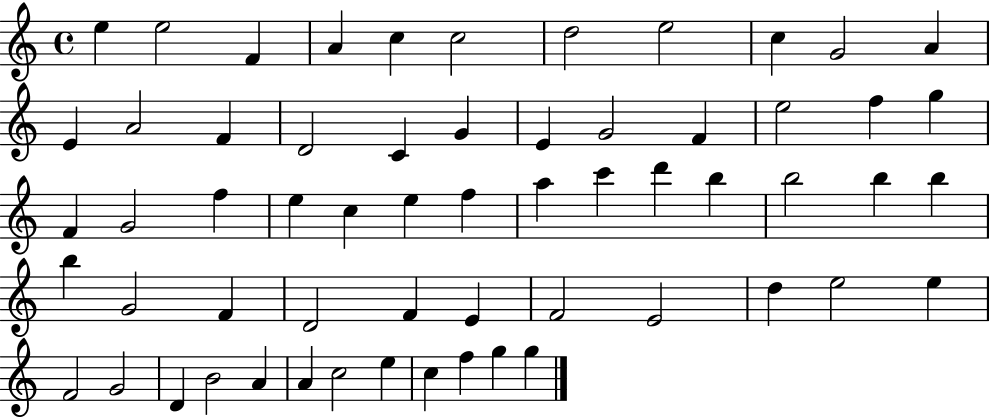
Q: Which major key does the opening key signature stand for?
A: C major